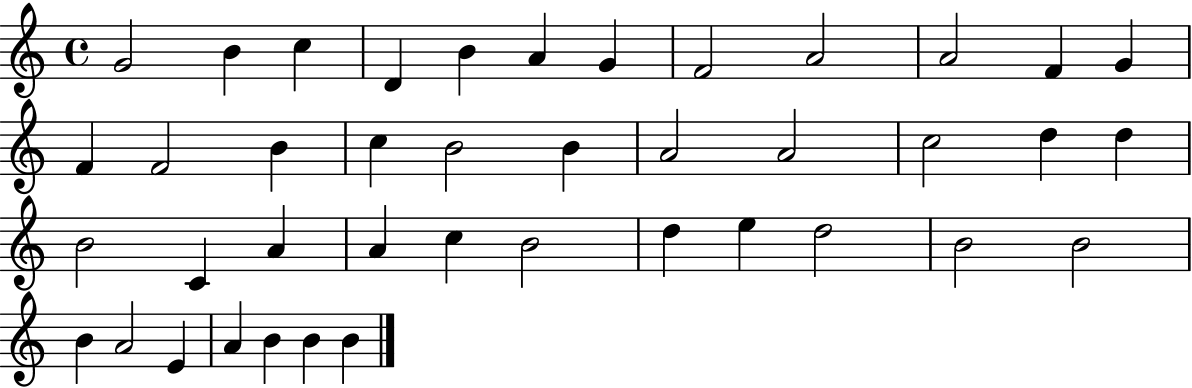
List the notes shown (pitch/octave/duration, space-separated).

G4/h B4/q C5/q D4/q B4/q A4/q G4/q F4/h A4/h A4/h F4/q G4/q F4/q F4/h B4/q C5/q B4/h B4/q A4/h A4/h C5/h D5/q D5/q B4/h C4/q A4/q A4/q C5/q B4/h D5/q E5/q D5/h B4/h B4/h B4/q A4/h E4/q A4/q B4/q B4/q B4/q